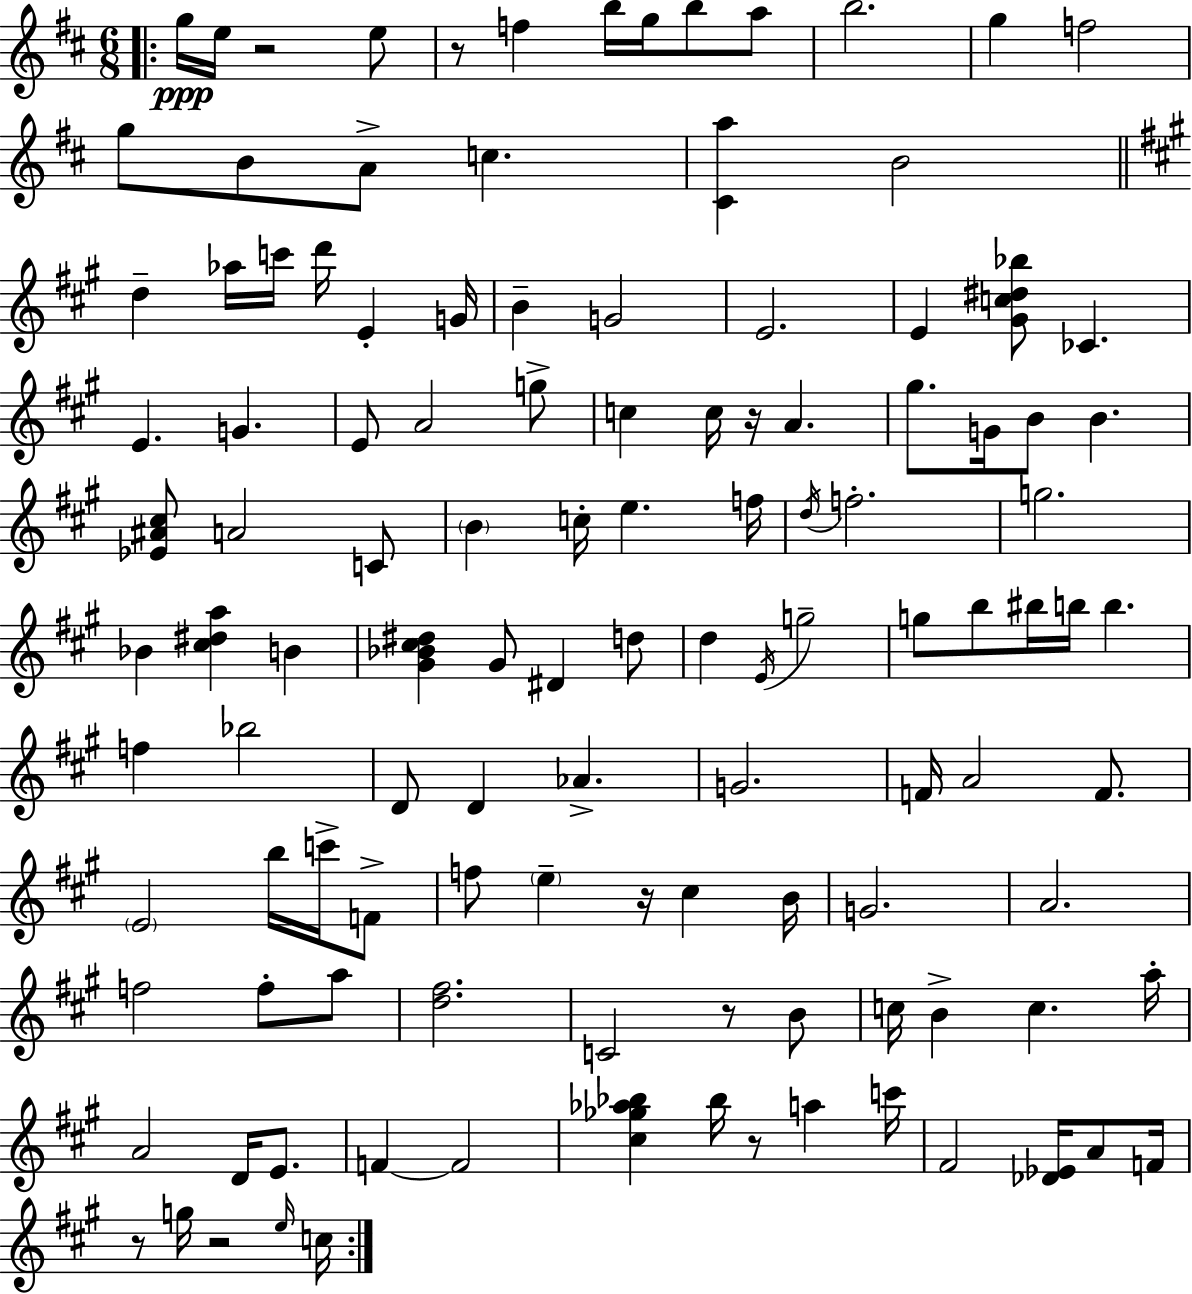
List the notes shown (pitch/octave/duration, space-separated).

G5/s E5/s R/h E5/e R/e F5/q B5/s G5/s B5/e A5/e B5/h. G5/q F5/h G5/e B4/e A4/e C5/q. [C#4,A5]/q B4/h D5/q Ab5/s C6/s D6/s E4/q G4/s B4/q G4/h E4/h. E4/q [G#4,C5,D#5,Bb5]/e Cb4/q. E4/q. G4/q. E4/e A4/h G5/e C5/q C5/s R/s A4/q. G#5/e. G4/s B4/e B4/q. [Eb4,A#4,C#5]/e A4/h C4/e B4/q C5/s E5/q. F5/s {D5/s} F5/h. G5/h. Bb4/q [C#5,D#5,A5]/q B4/q [G#4,Bb4,C#5,D#5]/q G#4/e D#4/q D5/e D5/q {E4/s} G5/h G5/e B5/e B#5/s B5/s B5/q. F5/q Bb5/h D4/e D4/q Ab4/q. G4/h. F4/s A4/h F4/e. E4/h B5/s C6/s F4/e F5/e E5/q R/s C#5/q B4/s G4/h. A4/h. F5/h F5/e A5/e [D5,F#5]/h. C4/h R/e B4/e C5/s B4/q C5/q. A5/s A4/h D4/s E4/e. F4/q F4/h [C#5,Gb5,Ab5,Bb5]/q Bb5/s R/e A5/q C6/s F#4/h [Db4,Eb4]/s A4/e F4/s R/e G5/s R/h {E5/s} C5/s